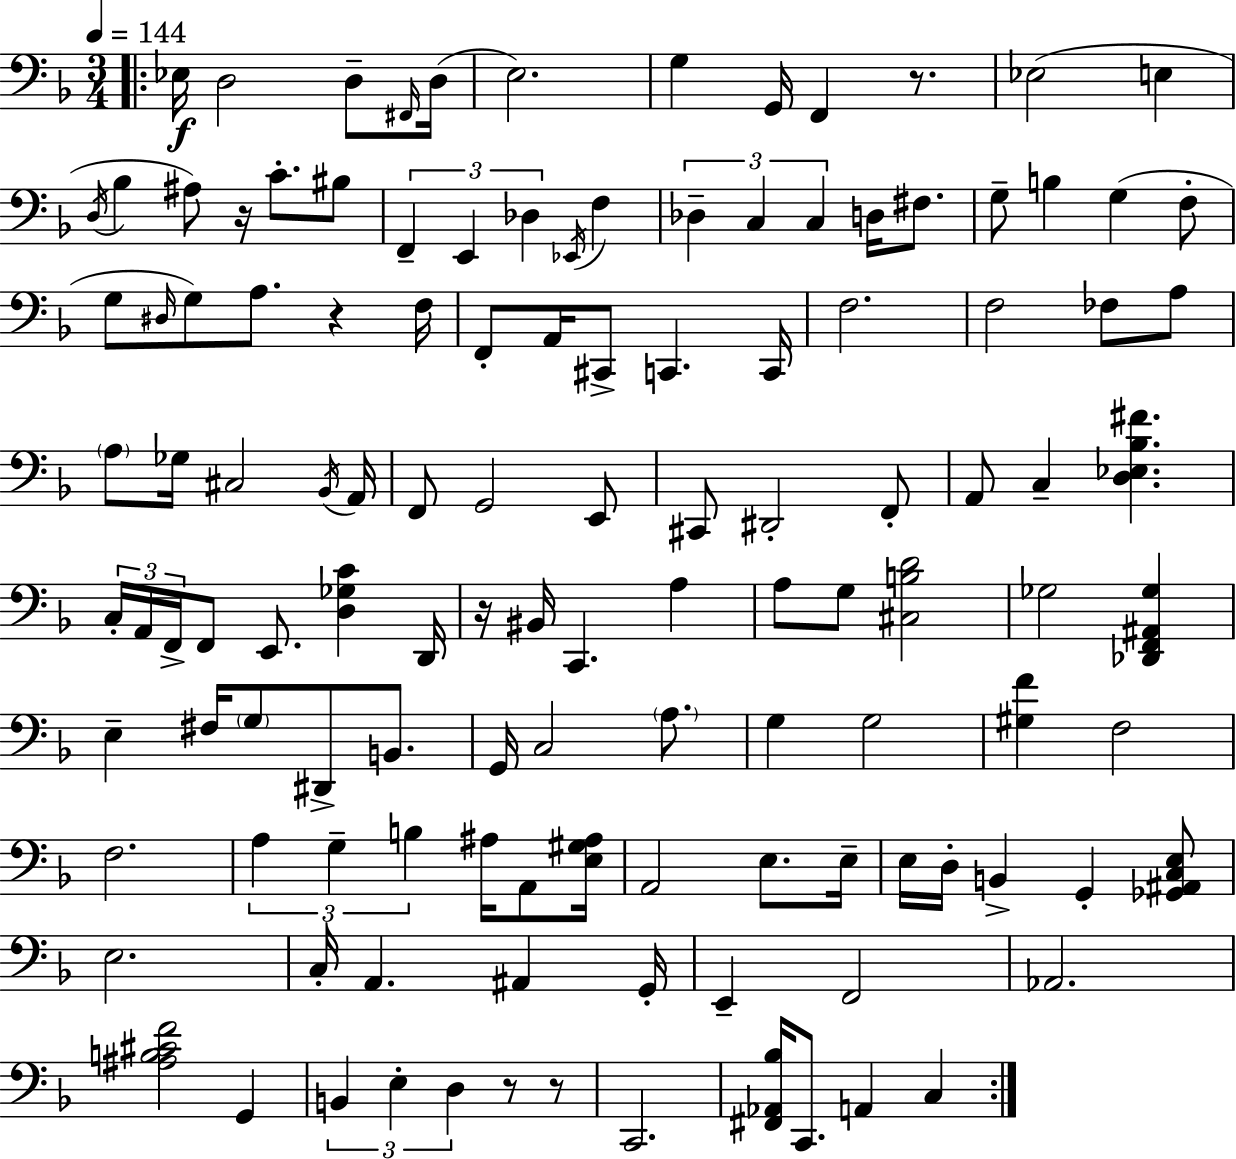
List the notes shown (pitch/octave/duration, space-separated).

Eb3/s D3/h D3/e {F#2/s} D3/s E3/h. G3/q G2/s F2/q R/e. Eb3/h E3/q {D3/s} Bb3/q A#3/e R/s C4/e. B#3/e 3(F2/q E2/q Db3/q) {Eb2/s} F3/q 3(Db3/q C3/q C3/q) D3/s F#3/e. G3/e B3/q G3/q F3/e G3/e {D#3/s} G3/e A3/e. R/q F3/s F2/e A2/s C#2/e C2/q. C2/s F3/h. F3/h Fb3/e A3/e A3/e Gb3/s C#3/h {Bb2/s} A2/s F2/e G2/h E2/e C#2/e D#2/h F2/e A2/e C3/q [D3,Eb3,Bb3,F#4]/q. 3(C3/s A2/s F2/s) F2/e E2/e. [D3,Gb3,C4]/q D2/s R/s B#2/s C2/q. A3/q A3/e G3/e [C#3,B3,D4]/h Gb3/h [Db2,F2,A#2,Gb3]/q E3/q F#3/s G3/e D#2/e B2/e. G2/s C3/h A3/e. G3/q G3/h [G#3,F4]/q F3/h F3/h. 3(A3/q G3/q B3/q) A#3/s A2/e [E3,G#3,A#3]/s A2/h E3/e. E3/s E3/s D3/s B2/q G2/q [Gb2,A#2,C3,E3]/e E3/h. C3/s A2/q. A#2/q G2/s E2/q F2/h Ab2/h. [A#3,B3,C#4,F4]/h G2/q 3(B2/q E3/q D3/q) R/e R/e C2/h. [F#2,Ab2,Bb3]/s C2/e. A2/q C3/q